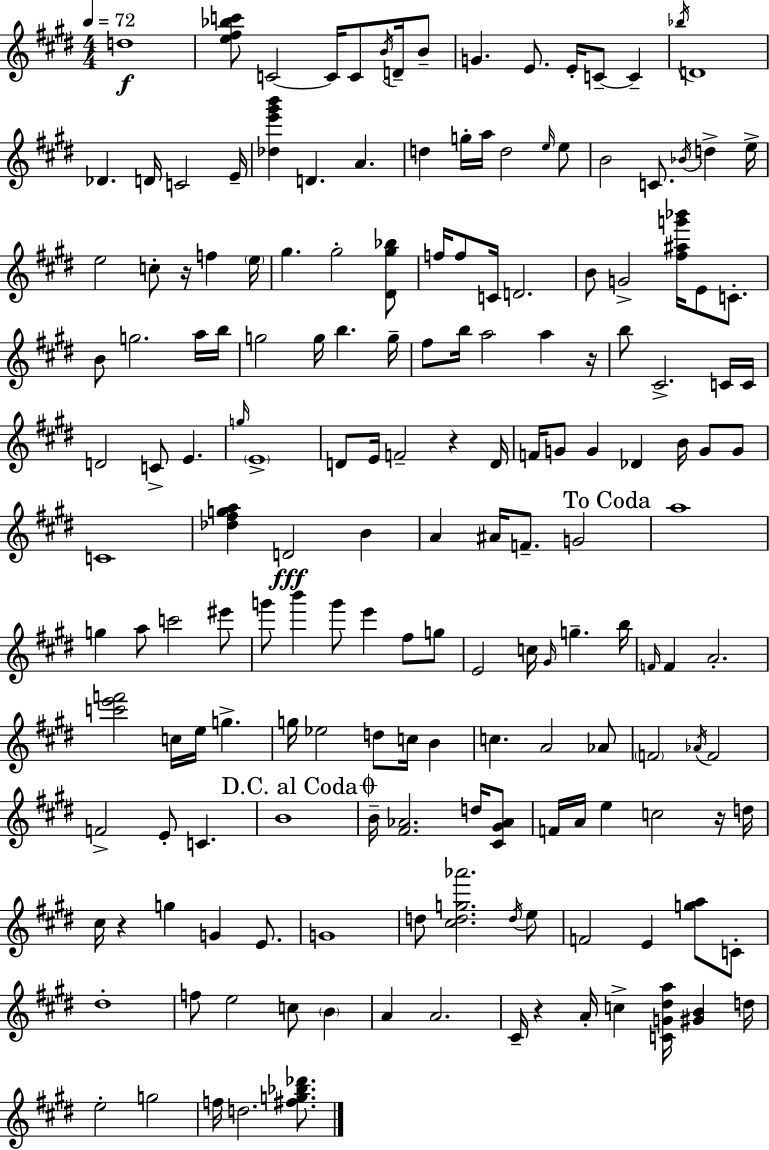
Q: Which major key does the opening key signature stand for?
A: E major